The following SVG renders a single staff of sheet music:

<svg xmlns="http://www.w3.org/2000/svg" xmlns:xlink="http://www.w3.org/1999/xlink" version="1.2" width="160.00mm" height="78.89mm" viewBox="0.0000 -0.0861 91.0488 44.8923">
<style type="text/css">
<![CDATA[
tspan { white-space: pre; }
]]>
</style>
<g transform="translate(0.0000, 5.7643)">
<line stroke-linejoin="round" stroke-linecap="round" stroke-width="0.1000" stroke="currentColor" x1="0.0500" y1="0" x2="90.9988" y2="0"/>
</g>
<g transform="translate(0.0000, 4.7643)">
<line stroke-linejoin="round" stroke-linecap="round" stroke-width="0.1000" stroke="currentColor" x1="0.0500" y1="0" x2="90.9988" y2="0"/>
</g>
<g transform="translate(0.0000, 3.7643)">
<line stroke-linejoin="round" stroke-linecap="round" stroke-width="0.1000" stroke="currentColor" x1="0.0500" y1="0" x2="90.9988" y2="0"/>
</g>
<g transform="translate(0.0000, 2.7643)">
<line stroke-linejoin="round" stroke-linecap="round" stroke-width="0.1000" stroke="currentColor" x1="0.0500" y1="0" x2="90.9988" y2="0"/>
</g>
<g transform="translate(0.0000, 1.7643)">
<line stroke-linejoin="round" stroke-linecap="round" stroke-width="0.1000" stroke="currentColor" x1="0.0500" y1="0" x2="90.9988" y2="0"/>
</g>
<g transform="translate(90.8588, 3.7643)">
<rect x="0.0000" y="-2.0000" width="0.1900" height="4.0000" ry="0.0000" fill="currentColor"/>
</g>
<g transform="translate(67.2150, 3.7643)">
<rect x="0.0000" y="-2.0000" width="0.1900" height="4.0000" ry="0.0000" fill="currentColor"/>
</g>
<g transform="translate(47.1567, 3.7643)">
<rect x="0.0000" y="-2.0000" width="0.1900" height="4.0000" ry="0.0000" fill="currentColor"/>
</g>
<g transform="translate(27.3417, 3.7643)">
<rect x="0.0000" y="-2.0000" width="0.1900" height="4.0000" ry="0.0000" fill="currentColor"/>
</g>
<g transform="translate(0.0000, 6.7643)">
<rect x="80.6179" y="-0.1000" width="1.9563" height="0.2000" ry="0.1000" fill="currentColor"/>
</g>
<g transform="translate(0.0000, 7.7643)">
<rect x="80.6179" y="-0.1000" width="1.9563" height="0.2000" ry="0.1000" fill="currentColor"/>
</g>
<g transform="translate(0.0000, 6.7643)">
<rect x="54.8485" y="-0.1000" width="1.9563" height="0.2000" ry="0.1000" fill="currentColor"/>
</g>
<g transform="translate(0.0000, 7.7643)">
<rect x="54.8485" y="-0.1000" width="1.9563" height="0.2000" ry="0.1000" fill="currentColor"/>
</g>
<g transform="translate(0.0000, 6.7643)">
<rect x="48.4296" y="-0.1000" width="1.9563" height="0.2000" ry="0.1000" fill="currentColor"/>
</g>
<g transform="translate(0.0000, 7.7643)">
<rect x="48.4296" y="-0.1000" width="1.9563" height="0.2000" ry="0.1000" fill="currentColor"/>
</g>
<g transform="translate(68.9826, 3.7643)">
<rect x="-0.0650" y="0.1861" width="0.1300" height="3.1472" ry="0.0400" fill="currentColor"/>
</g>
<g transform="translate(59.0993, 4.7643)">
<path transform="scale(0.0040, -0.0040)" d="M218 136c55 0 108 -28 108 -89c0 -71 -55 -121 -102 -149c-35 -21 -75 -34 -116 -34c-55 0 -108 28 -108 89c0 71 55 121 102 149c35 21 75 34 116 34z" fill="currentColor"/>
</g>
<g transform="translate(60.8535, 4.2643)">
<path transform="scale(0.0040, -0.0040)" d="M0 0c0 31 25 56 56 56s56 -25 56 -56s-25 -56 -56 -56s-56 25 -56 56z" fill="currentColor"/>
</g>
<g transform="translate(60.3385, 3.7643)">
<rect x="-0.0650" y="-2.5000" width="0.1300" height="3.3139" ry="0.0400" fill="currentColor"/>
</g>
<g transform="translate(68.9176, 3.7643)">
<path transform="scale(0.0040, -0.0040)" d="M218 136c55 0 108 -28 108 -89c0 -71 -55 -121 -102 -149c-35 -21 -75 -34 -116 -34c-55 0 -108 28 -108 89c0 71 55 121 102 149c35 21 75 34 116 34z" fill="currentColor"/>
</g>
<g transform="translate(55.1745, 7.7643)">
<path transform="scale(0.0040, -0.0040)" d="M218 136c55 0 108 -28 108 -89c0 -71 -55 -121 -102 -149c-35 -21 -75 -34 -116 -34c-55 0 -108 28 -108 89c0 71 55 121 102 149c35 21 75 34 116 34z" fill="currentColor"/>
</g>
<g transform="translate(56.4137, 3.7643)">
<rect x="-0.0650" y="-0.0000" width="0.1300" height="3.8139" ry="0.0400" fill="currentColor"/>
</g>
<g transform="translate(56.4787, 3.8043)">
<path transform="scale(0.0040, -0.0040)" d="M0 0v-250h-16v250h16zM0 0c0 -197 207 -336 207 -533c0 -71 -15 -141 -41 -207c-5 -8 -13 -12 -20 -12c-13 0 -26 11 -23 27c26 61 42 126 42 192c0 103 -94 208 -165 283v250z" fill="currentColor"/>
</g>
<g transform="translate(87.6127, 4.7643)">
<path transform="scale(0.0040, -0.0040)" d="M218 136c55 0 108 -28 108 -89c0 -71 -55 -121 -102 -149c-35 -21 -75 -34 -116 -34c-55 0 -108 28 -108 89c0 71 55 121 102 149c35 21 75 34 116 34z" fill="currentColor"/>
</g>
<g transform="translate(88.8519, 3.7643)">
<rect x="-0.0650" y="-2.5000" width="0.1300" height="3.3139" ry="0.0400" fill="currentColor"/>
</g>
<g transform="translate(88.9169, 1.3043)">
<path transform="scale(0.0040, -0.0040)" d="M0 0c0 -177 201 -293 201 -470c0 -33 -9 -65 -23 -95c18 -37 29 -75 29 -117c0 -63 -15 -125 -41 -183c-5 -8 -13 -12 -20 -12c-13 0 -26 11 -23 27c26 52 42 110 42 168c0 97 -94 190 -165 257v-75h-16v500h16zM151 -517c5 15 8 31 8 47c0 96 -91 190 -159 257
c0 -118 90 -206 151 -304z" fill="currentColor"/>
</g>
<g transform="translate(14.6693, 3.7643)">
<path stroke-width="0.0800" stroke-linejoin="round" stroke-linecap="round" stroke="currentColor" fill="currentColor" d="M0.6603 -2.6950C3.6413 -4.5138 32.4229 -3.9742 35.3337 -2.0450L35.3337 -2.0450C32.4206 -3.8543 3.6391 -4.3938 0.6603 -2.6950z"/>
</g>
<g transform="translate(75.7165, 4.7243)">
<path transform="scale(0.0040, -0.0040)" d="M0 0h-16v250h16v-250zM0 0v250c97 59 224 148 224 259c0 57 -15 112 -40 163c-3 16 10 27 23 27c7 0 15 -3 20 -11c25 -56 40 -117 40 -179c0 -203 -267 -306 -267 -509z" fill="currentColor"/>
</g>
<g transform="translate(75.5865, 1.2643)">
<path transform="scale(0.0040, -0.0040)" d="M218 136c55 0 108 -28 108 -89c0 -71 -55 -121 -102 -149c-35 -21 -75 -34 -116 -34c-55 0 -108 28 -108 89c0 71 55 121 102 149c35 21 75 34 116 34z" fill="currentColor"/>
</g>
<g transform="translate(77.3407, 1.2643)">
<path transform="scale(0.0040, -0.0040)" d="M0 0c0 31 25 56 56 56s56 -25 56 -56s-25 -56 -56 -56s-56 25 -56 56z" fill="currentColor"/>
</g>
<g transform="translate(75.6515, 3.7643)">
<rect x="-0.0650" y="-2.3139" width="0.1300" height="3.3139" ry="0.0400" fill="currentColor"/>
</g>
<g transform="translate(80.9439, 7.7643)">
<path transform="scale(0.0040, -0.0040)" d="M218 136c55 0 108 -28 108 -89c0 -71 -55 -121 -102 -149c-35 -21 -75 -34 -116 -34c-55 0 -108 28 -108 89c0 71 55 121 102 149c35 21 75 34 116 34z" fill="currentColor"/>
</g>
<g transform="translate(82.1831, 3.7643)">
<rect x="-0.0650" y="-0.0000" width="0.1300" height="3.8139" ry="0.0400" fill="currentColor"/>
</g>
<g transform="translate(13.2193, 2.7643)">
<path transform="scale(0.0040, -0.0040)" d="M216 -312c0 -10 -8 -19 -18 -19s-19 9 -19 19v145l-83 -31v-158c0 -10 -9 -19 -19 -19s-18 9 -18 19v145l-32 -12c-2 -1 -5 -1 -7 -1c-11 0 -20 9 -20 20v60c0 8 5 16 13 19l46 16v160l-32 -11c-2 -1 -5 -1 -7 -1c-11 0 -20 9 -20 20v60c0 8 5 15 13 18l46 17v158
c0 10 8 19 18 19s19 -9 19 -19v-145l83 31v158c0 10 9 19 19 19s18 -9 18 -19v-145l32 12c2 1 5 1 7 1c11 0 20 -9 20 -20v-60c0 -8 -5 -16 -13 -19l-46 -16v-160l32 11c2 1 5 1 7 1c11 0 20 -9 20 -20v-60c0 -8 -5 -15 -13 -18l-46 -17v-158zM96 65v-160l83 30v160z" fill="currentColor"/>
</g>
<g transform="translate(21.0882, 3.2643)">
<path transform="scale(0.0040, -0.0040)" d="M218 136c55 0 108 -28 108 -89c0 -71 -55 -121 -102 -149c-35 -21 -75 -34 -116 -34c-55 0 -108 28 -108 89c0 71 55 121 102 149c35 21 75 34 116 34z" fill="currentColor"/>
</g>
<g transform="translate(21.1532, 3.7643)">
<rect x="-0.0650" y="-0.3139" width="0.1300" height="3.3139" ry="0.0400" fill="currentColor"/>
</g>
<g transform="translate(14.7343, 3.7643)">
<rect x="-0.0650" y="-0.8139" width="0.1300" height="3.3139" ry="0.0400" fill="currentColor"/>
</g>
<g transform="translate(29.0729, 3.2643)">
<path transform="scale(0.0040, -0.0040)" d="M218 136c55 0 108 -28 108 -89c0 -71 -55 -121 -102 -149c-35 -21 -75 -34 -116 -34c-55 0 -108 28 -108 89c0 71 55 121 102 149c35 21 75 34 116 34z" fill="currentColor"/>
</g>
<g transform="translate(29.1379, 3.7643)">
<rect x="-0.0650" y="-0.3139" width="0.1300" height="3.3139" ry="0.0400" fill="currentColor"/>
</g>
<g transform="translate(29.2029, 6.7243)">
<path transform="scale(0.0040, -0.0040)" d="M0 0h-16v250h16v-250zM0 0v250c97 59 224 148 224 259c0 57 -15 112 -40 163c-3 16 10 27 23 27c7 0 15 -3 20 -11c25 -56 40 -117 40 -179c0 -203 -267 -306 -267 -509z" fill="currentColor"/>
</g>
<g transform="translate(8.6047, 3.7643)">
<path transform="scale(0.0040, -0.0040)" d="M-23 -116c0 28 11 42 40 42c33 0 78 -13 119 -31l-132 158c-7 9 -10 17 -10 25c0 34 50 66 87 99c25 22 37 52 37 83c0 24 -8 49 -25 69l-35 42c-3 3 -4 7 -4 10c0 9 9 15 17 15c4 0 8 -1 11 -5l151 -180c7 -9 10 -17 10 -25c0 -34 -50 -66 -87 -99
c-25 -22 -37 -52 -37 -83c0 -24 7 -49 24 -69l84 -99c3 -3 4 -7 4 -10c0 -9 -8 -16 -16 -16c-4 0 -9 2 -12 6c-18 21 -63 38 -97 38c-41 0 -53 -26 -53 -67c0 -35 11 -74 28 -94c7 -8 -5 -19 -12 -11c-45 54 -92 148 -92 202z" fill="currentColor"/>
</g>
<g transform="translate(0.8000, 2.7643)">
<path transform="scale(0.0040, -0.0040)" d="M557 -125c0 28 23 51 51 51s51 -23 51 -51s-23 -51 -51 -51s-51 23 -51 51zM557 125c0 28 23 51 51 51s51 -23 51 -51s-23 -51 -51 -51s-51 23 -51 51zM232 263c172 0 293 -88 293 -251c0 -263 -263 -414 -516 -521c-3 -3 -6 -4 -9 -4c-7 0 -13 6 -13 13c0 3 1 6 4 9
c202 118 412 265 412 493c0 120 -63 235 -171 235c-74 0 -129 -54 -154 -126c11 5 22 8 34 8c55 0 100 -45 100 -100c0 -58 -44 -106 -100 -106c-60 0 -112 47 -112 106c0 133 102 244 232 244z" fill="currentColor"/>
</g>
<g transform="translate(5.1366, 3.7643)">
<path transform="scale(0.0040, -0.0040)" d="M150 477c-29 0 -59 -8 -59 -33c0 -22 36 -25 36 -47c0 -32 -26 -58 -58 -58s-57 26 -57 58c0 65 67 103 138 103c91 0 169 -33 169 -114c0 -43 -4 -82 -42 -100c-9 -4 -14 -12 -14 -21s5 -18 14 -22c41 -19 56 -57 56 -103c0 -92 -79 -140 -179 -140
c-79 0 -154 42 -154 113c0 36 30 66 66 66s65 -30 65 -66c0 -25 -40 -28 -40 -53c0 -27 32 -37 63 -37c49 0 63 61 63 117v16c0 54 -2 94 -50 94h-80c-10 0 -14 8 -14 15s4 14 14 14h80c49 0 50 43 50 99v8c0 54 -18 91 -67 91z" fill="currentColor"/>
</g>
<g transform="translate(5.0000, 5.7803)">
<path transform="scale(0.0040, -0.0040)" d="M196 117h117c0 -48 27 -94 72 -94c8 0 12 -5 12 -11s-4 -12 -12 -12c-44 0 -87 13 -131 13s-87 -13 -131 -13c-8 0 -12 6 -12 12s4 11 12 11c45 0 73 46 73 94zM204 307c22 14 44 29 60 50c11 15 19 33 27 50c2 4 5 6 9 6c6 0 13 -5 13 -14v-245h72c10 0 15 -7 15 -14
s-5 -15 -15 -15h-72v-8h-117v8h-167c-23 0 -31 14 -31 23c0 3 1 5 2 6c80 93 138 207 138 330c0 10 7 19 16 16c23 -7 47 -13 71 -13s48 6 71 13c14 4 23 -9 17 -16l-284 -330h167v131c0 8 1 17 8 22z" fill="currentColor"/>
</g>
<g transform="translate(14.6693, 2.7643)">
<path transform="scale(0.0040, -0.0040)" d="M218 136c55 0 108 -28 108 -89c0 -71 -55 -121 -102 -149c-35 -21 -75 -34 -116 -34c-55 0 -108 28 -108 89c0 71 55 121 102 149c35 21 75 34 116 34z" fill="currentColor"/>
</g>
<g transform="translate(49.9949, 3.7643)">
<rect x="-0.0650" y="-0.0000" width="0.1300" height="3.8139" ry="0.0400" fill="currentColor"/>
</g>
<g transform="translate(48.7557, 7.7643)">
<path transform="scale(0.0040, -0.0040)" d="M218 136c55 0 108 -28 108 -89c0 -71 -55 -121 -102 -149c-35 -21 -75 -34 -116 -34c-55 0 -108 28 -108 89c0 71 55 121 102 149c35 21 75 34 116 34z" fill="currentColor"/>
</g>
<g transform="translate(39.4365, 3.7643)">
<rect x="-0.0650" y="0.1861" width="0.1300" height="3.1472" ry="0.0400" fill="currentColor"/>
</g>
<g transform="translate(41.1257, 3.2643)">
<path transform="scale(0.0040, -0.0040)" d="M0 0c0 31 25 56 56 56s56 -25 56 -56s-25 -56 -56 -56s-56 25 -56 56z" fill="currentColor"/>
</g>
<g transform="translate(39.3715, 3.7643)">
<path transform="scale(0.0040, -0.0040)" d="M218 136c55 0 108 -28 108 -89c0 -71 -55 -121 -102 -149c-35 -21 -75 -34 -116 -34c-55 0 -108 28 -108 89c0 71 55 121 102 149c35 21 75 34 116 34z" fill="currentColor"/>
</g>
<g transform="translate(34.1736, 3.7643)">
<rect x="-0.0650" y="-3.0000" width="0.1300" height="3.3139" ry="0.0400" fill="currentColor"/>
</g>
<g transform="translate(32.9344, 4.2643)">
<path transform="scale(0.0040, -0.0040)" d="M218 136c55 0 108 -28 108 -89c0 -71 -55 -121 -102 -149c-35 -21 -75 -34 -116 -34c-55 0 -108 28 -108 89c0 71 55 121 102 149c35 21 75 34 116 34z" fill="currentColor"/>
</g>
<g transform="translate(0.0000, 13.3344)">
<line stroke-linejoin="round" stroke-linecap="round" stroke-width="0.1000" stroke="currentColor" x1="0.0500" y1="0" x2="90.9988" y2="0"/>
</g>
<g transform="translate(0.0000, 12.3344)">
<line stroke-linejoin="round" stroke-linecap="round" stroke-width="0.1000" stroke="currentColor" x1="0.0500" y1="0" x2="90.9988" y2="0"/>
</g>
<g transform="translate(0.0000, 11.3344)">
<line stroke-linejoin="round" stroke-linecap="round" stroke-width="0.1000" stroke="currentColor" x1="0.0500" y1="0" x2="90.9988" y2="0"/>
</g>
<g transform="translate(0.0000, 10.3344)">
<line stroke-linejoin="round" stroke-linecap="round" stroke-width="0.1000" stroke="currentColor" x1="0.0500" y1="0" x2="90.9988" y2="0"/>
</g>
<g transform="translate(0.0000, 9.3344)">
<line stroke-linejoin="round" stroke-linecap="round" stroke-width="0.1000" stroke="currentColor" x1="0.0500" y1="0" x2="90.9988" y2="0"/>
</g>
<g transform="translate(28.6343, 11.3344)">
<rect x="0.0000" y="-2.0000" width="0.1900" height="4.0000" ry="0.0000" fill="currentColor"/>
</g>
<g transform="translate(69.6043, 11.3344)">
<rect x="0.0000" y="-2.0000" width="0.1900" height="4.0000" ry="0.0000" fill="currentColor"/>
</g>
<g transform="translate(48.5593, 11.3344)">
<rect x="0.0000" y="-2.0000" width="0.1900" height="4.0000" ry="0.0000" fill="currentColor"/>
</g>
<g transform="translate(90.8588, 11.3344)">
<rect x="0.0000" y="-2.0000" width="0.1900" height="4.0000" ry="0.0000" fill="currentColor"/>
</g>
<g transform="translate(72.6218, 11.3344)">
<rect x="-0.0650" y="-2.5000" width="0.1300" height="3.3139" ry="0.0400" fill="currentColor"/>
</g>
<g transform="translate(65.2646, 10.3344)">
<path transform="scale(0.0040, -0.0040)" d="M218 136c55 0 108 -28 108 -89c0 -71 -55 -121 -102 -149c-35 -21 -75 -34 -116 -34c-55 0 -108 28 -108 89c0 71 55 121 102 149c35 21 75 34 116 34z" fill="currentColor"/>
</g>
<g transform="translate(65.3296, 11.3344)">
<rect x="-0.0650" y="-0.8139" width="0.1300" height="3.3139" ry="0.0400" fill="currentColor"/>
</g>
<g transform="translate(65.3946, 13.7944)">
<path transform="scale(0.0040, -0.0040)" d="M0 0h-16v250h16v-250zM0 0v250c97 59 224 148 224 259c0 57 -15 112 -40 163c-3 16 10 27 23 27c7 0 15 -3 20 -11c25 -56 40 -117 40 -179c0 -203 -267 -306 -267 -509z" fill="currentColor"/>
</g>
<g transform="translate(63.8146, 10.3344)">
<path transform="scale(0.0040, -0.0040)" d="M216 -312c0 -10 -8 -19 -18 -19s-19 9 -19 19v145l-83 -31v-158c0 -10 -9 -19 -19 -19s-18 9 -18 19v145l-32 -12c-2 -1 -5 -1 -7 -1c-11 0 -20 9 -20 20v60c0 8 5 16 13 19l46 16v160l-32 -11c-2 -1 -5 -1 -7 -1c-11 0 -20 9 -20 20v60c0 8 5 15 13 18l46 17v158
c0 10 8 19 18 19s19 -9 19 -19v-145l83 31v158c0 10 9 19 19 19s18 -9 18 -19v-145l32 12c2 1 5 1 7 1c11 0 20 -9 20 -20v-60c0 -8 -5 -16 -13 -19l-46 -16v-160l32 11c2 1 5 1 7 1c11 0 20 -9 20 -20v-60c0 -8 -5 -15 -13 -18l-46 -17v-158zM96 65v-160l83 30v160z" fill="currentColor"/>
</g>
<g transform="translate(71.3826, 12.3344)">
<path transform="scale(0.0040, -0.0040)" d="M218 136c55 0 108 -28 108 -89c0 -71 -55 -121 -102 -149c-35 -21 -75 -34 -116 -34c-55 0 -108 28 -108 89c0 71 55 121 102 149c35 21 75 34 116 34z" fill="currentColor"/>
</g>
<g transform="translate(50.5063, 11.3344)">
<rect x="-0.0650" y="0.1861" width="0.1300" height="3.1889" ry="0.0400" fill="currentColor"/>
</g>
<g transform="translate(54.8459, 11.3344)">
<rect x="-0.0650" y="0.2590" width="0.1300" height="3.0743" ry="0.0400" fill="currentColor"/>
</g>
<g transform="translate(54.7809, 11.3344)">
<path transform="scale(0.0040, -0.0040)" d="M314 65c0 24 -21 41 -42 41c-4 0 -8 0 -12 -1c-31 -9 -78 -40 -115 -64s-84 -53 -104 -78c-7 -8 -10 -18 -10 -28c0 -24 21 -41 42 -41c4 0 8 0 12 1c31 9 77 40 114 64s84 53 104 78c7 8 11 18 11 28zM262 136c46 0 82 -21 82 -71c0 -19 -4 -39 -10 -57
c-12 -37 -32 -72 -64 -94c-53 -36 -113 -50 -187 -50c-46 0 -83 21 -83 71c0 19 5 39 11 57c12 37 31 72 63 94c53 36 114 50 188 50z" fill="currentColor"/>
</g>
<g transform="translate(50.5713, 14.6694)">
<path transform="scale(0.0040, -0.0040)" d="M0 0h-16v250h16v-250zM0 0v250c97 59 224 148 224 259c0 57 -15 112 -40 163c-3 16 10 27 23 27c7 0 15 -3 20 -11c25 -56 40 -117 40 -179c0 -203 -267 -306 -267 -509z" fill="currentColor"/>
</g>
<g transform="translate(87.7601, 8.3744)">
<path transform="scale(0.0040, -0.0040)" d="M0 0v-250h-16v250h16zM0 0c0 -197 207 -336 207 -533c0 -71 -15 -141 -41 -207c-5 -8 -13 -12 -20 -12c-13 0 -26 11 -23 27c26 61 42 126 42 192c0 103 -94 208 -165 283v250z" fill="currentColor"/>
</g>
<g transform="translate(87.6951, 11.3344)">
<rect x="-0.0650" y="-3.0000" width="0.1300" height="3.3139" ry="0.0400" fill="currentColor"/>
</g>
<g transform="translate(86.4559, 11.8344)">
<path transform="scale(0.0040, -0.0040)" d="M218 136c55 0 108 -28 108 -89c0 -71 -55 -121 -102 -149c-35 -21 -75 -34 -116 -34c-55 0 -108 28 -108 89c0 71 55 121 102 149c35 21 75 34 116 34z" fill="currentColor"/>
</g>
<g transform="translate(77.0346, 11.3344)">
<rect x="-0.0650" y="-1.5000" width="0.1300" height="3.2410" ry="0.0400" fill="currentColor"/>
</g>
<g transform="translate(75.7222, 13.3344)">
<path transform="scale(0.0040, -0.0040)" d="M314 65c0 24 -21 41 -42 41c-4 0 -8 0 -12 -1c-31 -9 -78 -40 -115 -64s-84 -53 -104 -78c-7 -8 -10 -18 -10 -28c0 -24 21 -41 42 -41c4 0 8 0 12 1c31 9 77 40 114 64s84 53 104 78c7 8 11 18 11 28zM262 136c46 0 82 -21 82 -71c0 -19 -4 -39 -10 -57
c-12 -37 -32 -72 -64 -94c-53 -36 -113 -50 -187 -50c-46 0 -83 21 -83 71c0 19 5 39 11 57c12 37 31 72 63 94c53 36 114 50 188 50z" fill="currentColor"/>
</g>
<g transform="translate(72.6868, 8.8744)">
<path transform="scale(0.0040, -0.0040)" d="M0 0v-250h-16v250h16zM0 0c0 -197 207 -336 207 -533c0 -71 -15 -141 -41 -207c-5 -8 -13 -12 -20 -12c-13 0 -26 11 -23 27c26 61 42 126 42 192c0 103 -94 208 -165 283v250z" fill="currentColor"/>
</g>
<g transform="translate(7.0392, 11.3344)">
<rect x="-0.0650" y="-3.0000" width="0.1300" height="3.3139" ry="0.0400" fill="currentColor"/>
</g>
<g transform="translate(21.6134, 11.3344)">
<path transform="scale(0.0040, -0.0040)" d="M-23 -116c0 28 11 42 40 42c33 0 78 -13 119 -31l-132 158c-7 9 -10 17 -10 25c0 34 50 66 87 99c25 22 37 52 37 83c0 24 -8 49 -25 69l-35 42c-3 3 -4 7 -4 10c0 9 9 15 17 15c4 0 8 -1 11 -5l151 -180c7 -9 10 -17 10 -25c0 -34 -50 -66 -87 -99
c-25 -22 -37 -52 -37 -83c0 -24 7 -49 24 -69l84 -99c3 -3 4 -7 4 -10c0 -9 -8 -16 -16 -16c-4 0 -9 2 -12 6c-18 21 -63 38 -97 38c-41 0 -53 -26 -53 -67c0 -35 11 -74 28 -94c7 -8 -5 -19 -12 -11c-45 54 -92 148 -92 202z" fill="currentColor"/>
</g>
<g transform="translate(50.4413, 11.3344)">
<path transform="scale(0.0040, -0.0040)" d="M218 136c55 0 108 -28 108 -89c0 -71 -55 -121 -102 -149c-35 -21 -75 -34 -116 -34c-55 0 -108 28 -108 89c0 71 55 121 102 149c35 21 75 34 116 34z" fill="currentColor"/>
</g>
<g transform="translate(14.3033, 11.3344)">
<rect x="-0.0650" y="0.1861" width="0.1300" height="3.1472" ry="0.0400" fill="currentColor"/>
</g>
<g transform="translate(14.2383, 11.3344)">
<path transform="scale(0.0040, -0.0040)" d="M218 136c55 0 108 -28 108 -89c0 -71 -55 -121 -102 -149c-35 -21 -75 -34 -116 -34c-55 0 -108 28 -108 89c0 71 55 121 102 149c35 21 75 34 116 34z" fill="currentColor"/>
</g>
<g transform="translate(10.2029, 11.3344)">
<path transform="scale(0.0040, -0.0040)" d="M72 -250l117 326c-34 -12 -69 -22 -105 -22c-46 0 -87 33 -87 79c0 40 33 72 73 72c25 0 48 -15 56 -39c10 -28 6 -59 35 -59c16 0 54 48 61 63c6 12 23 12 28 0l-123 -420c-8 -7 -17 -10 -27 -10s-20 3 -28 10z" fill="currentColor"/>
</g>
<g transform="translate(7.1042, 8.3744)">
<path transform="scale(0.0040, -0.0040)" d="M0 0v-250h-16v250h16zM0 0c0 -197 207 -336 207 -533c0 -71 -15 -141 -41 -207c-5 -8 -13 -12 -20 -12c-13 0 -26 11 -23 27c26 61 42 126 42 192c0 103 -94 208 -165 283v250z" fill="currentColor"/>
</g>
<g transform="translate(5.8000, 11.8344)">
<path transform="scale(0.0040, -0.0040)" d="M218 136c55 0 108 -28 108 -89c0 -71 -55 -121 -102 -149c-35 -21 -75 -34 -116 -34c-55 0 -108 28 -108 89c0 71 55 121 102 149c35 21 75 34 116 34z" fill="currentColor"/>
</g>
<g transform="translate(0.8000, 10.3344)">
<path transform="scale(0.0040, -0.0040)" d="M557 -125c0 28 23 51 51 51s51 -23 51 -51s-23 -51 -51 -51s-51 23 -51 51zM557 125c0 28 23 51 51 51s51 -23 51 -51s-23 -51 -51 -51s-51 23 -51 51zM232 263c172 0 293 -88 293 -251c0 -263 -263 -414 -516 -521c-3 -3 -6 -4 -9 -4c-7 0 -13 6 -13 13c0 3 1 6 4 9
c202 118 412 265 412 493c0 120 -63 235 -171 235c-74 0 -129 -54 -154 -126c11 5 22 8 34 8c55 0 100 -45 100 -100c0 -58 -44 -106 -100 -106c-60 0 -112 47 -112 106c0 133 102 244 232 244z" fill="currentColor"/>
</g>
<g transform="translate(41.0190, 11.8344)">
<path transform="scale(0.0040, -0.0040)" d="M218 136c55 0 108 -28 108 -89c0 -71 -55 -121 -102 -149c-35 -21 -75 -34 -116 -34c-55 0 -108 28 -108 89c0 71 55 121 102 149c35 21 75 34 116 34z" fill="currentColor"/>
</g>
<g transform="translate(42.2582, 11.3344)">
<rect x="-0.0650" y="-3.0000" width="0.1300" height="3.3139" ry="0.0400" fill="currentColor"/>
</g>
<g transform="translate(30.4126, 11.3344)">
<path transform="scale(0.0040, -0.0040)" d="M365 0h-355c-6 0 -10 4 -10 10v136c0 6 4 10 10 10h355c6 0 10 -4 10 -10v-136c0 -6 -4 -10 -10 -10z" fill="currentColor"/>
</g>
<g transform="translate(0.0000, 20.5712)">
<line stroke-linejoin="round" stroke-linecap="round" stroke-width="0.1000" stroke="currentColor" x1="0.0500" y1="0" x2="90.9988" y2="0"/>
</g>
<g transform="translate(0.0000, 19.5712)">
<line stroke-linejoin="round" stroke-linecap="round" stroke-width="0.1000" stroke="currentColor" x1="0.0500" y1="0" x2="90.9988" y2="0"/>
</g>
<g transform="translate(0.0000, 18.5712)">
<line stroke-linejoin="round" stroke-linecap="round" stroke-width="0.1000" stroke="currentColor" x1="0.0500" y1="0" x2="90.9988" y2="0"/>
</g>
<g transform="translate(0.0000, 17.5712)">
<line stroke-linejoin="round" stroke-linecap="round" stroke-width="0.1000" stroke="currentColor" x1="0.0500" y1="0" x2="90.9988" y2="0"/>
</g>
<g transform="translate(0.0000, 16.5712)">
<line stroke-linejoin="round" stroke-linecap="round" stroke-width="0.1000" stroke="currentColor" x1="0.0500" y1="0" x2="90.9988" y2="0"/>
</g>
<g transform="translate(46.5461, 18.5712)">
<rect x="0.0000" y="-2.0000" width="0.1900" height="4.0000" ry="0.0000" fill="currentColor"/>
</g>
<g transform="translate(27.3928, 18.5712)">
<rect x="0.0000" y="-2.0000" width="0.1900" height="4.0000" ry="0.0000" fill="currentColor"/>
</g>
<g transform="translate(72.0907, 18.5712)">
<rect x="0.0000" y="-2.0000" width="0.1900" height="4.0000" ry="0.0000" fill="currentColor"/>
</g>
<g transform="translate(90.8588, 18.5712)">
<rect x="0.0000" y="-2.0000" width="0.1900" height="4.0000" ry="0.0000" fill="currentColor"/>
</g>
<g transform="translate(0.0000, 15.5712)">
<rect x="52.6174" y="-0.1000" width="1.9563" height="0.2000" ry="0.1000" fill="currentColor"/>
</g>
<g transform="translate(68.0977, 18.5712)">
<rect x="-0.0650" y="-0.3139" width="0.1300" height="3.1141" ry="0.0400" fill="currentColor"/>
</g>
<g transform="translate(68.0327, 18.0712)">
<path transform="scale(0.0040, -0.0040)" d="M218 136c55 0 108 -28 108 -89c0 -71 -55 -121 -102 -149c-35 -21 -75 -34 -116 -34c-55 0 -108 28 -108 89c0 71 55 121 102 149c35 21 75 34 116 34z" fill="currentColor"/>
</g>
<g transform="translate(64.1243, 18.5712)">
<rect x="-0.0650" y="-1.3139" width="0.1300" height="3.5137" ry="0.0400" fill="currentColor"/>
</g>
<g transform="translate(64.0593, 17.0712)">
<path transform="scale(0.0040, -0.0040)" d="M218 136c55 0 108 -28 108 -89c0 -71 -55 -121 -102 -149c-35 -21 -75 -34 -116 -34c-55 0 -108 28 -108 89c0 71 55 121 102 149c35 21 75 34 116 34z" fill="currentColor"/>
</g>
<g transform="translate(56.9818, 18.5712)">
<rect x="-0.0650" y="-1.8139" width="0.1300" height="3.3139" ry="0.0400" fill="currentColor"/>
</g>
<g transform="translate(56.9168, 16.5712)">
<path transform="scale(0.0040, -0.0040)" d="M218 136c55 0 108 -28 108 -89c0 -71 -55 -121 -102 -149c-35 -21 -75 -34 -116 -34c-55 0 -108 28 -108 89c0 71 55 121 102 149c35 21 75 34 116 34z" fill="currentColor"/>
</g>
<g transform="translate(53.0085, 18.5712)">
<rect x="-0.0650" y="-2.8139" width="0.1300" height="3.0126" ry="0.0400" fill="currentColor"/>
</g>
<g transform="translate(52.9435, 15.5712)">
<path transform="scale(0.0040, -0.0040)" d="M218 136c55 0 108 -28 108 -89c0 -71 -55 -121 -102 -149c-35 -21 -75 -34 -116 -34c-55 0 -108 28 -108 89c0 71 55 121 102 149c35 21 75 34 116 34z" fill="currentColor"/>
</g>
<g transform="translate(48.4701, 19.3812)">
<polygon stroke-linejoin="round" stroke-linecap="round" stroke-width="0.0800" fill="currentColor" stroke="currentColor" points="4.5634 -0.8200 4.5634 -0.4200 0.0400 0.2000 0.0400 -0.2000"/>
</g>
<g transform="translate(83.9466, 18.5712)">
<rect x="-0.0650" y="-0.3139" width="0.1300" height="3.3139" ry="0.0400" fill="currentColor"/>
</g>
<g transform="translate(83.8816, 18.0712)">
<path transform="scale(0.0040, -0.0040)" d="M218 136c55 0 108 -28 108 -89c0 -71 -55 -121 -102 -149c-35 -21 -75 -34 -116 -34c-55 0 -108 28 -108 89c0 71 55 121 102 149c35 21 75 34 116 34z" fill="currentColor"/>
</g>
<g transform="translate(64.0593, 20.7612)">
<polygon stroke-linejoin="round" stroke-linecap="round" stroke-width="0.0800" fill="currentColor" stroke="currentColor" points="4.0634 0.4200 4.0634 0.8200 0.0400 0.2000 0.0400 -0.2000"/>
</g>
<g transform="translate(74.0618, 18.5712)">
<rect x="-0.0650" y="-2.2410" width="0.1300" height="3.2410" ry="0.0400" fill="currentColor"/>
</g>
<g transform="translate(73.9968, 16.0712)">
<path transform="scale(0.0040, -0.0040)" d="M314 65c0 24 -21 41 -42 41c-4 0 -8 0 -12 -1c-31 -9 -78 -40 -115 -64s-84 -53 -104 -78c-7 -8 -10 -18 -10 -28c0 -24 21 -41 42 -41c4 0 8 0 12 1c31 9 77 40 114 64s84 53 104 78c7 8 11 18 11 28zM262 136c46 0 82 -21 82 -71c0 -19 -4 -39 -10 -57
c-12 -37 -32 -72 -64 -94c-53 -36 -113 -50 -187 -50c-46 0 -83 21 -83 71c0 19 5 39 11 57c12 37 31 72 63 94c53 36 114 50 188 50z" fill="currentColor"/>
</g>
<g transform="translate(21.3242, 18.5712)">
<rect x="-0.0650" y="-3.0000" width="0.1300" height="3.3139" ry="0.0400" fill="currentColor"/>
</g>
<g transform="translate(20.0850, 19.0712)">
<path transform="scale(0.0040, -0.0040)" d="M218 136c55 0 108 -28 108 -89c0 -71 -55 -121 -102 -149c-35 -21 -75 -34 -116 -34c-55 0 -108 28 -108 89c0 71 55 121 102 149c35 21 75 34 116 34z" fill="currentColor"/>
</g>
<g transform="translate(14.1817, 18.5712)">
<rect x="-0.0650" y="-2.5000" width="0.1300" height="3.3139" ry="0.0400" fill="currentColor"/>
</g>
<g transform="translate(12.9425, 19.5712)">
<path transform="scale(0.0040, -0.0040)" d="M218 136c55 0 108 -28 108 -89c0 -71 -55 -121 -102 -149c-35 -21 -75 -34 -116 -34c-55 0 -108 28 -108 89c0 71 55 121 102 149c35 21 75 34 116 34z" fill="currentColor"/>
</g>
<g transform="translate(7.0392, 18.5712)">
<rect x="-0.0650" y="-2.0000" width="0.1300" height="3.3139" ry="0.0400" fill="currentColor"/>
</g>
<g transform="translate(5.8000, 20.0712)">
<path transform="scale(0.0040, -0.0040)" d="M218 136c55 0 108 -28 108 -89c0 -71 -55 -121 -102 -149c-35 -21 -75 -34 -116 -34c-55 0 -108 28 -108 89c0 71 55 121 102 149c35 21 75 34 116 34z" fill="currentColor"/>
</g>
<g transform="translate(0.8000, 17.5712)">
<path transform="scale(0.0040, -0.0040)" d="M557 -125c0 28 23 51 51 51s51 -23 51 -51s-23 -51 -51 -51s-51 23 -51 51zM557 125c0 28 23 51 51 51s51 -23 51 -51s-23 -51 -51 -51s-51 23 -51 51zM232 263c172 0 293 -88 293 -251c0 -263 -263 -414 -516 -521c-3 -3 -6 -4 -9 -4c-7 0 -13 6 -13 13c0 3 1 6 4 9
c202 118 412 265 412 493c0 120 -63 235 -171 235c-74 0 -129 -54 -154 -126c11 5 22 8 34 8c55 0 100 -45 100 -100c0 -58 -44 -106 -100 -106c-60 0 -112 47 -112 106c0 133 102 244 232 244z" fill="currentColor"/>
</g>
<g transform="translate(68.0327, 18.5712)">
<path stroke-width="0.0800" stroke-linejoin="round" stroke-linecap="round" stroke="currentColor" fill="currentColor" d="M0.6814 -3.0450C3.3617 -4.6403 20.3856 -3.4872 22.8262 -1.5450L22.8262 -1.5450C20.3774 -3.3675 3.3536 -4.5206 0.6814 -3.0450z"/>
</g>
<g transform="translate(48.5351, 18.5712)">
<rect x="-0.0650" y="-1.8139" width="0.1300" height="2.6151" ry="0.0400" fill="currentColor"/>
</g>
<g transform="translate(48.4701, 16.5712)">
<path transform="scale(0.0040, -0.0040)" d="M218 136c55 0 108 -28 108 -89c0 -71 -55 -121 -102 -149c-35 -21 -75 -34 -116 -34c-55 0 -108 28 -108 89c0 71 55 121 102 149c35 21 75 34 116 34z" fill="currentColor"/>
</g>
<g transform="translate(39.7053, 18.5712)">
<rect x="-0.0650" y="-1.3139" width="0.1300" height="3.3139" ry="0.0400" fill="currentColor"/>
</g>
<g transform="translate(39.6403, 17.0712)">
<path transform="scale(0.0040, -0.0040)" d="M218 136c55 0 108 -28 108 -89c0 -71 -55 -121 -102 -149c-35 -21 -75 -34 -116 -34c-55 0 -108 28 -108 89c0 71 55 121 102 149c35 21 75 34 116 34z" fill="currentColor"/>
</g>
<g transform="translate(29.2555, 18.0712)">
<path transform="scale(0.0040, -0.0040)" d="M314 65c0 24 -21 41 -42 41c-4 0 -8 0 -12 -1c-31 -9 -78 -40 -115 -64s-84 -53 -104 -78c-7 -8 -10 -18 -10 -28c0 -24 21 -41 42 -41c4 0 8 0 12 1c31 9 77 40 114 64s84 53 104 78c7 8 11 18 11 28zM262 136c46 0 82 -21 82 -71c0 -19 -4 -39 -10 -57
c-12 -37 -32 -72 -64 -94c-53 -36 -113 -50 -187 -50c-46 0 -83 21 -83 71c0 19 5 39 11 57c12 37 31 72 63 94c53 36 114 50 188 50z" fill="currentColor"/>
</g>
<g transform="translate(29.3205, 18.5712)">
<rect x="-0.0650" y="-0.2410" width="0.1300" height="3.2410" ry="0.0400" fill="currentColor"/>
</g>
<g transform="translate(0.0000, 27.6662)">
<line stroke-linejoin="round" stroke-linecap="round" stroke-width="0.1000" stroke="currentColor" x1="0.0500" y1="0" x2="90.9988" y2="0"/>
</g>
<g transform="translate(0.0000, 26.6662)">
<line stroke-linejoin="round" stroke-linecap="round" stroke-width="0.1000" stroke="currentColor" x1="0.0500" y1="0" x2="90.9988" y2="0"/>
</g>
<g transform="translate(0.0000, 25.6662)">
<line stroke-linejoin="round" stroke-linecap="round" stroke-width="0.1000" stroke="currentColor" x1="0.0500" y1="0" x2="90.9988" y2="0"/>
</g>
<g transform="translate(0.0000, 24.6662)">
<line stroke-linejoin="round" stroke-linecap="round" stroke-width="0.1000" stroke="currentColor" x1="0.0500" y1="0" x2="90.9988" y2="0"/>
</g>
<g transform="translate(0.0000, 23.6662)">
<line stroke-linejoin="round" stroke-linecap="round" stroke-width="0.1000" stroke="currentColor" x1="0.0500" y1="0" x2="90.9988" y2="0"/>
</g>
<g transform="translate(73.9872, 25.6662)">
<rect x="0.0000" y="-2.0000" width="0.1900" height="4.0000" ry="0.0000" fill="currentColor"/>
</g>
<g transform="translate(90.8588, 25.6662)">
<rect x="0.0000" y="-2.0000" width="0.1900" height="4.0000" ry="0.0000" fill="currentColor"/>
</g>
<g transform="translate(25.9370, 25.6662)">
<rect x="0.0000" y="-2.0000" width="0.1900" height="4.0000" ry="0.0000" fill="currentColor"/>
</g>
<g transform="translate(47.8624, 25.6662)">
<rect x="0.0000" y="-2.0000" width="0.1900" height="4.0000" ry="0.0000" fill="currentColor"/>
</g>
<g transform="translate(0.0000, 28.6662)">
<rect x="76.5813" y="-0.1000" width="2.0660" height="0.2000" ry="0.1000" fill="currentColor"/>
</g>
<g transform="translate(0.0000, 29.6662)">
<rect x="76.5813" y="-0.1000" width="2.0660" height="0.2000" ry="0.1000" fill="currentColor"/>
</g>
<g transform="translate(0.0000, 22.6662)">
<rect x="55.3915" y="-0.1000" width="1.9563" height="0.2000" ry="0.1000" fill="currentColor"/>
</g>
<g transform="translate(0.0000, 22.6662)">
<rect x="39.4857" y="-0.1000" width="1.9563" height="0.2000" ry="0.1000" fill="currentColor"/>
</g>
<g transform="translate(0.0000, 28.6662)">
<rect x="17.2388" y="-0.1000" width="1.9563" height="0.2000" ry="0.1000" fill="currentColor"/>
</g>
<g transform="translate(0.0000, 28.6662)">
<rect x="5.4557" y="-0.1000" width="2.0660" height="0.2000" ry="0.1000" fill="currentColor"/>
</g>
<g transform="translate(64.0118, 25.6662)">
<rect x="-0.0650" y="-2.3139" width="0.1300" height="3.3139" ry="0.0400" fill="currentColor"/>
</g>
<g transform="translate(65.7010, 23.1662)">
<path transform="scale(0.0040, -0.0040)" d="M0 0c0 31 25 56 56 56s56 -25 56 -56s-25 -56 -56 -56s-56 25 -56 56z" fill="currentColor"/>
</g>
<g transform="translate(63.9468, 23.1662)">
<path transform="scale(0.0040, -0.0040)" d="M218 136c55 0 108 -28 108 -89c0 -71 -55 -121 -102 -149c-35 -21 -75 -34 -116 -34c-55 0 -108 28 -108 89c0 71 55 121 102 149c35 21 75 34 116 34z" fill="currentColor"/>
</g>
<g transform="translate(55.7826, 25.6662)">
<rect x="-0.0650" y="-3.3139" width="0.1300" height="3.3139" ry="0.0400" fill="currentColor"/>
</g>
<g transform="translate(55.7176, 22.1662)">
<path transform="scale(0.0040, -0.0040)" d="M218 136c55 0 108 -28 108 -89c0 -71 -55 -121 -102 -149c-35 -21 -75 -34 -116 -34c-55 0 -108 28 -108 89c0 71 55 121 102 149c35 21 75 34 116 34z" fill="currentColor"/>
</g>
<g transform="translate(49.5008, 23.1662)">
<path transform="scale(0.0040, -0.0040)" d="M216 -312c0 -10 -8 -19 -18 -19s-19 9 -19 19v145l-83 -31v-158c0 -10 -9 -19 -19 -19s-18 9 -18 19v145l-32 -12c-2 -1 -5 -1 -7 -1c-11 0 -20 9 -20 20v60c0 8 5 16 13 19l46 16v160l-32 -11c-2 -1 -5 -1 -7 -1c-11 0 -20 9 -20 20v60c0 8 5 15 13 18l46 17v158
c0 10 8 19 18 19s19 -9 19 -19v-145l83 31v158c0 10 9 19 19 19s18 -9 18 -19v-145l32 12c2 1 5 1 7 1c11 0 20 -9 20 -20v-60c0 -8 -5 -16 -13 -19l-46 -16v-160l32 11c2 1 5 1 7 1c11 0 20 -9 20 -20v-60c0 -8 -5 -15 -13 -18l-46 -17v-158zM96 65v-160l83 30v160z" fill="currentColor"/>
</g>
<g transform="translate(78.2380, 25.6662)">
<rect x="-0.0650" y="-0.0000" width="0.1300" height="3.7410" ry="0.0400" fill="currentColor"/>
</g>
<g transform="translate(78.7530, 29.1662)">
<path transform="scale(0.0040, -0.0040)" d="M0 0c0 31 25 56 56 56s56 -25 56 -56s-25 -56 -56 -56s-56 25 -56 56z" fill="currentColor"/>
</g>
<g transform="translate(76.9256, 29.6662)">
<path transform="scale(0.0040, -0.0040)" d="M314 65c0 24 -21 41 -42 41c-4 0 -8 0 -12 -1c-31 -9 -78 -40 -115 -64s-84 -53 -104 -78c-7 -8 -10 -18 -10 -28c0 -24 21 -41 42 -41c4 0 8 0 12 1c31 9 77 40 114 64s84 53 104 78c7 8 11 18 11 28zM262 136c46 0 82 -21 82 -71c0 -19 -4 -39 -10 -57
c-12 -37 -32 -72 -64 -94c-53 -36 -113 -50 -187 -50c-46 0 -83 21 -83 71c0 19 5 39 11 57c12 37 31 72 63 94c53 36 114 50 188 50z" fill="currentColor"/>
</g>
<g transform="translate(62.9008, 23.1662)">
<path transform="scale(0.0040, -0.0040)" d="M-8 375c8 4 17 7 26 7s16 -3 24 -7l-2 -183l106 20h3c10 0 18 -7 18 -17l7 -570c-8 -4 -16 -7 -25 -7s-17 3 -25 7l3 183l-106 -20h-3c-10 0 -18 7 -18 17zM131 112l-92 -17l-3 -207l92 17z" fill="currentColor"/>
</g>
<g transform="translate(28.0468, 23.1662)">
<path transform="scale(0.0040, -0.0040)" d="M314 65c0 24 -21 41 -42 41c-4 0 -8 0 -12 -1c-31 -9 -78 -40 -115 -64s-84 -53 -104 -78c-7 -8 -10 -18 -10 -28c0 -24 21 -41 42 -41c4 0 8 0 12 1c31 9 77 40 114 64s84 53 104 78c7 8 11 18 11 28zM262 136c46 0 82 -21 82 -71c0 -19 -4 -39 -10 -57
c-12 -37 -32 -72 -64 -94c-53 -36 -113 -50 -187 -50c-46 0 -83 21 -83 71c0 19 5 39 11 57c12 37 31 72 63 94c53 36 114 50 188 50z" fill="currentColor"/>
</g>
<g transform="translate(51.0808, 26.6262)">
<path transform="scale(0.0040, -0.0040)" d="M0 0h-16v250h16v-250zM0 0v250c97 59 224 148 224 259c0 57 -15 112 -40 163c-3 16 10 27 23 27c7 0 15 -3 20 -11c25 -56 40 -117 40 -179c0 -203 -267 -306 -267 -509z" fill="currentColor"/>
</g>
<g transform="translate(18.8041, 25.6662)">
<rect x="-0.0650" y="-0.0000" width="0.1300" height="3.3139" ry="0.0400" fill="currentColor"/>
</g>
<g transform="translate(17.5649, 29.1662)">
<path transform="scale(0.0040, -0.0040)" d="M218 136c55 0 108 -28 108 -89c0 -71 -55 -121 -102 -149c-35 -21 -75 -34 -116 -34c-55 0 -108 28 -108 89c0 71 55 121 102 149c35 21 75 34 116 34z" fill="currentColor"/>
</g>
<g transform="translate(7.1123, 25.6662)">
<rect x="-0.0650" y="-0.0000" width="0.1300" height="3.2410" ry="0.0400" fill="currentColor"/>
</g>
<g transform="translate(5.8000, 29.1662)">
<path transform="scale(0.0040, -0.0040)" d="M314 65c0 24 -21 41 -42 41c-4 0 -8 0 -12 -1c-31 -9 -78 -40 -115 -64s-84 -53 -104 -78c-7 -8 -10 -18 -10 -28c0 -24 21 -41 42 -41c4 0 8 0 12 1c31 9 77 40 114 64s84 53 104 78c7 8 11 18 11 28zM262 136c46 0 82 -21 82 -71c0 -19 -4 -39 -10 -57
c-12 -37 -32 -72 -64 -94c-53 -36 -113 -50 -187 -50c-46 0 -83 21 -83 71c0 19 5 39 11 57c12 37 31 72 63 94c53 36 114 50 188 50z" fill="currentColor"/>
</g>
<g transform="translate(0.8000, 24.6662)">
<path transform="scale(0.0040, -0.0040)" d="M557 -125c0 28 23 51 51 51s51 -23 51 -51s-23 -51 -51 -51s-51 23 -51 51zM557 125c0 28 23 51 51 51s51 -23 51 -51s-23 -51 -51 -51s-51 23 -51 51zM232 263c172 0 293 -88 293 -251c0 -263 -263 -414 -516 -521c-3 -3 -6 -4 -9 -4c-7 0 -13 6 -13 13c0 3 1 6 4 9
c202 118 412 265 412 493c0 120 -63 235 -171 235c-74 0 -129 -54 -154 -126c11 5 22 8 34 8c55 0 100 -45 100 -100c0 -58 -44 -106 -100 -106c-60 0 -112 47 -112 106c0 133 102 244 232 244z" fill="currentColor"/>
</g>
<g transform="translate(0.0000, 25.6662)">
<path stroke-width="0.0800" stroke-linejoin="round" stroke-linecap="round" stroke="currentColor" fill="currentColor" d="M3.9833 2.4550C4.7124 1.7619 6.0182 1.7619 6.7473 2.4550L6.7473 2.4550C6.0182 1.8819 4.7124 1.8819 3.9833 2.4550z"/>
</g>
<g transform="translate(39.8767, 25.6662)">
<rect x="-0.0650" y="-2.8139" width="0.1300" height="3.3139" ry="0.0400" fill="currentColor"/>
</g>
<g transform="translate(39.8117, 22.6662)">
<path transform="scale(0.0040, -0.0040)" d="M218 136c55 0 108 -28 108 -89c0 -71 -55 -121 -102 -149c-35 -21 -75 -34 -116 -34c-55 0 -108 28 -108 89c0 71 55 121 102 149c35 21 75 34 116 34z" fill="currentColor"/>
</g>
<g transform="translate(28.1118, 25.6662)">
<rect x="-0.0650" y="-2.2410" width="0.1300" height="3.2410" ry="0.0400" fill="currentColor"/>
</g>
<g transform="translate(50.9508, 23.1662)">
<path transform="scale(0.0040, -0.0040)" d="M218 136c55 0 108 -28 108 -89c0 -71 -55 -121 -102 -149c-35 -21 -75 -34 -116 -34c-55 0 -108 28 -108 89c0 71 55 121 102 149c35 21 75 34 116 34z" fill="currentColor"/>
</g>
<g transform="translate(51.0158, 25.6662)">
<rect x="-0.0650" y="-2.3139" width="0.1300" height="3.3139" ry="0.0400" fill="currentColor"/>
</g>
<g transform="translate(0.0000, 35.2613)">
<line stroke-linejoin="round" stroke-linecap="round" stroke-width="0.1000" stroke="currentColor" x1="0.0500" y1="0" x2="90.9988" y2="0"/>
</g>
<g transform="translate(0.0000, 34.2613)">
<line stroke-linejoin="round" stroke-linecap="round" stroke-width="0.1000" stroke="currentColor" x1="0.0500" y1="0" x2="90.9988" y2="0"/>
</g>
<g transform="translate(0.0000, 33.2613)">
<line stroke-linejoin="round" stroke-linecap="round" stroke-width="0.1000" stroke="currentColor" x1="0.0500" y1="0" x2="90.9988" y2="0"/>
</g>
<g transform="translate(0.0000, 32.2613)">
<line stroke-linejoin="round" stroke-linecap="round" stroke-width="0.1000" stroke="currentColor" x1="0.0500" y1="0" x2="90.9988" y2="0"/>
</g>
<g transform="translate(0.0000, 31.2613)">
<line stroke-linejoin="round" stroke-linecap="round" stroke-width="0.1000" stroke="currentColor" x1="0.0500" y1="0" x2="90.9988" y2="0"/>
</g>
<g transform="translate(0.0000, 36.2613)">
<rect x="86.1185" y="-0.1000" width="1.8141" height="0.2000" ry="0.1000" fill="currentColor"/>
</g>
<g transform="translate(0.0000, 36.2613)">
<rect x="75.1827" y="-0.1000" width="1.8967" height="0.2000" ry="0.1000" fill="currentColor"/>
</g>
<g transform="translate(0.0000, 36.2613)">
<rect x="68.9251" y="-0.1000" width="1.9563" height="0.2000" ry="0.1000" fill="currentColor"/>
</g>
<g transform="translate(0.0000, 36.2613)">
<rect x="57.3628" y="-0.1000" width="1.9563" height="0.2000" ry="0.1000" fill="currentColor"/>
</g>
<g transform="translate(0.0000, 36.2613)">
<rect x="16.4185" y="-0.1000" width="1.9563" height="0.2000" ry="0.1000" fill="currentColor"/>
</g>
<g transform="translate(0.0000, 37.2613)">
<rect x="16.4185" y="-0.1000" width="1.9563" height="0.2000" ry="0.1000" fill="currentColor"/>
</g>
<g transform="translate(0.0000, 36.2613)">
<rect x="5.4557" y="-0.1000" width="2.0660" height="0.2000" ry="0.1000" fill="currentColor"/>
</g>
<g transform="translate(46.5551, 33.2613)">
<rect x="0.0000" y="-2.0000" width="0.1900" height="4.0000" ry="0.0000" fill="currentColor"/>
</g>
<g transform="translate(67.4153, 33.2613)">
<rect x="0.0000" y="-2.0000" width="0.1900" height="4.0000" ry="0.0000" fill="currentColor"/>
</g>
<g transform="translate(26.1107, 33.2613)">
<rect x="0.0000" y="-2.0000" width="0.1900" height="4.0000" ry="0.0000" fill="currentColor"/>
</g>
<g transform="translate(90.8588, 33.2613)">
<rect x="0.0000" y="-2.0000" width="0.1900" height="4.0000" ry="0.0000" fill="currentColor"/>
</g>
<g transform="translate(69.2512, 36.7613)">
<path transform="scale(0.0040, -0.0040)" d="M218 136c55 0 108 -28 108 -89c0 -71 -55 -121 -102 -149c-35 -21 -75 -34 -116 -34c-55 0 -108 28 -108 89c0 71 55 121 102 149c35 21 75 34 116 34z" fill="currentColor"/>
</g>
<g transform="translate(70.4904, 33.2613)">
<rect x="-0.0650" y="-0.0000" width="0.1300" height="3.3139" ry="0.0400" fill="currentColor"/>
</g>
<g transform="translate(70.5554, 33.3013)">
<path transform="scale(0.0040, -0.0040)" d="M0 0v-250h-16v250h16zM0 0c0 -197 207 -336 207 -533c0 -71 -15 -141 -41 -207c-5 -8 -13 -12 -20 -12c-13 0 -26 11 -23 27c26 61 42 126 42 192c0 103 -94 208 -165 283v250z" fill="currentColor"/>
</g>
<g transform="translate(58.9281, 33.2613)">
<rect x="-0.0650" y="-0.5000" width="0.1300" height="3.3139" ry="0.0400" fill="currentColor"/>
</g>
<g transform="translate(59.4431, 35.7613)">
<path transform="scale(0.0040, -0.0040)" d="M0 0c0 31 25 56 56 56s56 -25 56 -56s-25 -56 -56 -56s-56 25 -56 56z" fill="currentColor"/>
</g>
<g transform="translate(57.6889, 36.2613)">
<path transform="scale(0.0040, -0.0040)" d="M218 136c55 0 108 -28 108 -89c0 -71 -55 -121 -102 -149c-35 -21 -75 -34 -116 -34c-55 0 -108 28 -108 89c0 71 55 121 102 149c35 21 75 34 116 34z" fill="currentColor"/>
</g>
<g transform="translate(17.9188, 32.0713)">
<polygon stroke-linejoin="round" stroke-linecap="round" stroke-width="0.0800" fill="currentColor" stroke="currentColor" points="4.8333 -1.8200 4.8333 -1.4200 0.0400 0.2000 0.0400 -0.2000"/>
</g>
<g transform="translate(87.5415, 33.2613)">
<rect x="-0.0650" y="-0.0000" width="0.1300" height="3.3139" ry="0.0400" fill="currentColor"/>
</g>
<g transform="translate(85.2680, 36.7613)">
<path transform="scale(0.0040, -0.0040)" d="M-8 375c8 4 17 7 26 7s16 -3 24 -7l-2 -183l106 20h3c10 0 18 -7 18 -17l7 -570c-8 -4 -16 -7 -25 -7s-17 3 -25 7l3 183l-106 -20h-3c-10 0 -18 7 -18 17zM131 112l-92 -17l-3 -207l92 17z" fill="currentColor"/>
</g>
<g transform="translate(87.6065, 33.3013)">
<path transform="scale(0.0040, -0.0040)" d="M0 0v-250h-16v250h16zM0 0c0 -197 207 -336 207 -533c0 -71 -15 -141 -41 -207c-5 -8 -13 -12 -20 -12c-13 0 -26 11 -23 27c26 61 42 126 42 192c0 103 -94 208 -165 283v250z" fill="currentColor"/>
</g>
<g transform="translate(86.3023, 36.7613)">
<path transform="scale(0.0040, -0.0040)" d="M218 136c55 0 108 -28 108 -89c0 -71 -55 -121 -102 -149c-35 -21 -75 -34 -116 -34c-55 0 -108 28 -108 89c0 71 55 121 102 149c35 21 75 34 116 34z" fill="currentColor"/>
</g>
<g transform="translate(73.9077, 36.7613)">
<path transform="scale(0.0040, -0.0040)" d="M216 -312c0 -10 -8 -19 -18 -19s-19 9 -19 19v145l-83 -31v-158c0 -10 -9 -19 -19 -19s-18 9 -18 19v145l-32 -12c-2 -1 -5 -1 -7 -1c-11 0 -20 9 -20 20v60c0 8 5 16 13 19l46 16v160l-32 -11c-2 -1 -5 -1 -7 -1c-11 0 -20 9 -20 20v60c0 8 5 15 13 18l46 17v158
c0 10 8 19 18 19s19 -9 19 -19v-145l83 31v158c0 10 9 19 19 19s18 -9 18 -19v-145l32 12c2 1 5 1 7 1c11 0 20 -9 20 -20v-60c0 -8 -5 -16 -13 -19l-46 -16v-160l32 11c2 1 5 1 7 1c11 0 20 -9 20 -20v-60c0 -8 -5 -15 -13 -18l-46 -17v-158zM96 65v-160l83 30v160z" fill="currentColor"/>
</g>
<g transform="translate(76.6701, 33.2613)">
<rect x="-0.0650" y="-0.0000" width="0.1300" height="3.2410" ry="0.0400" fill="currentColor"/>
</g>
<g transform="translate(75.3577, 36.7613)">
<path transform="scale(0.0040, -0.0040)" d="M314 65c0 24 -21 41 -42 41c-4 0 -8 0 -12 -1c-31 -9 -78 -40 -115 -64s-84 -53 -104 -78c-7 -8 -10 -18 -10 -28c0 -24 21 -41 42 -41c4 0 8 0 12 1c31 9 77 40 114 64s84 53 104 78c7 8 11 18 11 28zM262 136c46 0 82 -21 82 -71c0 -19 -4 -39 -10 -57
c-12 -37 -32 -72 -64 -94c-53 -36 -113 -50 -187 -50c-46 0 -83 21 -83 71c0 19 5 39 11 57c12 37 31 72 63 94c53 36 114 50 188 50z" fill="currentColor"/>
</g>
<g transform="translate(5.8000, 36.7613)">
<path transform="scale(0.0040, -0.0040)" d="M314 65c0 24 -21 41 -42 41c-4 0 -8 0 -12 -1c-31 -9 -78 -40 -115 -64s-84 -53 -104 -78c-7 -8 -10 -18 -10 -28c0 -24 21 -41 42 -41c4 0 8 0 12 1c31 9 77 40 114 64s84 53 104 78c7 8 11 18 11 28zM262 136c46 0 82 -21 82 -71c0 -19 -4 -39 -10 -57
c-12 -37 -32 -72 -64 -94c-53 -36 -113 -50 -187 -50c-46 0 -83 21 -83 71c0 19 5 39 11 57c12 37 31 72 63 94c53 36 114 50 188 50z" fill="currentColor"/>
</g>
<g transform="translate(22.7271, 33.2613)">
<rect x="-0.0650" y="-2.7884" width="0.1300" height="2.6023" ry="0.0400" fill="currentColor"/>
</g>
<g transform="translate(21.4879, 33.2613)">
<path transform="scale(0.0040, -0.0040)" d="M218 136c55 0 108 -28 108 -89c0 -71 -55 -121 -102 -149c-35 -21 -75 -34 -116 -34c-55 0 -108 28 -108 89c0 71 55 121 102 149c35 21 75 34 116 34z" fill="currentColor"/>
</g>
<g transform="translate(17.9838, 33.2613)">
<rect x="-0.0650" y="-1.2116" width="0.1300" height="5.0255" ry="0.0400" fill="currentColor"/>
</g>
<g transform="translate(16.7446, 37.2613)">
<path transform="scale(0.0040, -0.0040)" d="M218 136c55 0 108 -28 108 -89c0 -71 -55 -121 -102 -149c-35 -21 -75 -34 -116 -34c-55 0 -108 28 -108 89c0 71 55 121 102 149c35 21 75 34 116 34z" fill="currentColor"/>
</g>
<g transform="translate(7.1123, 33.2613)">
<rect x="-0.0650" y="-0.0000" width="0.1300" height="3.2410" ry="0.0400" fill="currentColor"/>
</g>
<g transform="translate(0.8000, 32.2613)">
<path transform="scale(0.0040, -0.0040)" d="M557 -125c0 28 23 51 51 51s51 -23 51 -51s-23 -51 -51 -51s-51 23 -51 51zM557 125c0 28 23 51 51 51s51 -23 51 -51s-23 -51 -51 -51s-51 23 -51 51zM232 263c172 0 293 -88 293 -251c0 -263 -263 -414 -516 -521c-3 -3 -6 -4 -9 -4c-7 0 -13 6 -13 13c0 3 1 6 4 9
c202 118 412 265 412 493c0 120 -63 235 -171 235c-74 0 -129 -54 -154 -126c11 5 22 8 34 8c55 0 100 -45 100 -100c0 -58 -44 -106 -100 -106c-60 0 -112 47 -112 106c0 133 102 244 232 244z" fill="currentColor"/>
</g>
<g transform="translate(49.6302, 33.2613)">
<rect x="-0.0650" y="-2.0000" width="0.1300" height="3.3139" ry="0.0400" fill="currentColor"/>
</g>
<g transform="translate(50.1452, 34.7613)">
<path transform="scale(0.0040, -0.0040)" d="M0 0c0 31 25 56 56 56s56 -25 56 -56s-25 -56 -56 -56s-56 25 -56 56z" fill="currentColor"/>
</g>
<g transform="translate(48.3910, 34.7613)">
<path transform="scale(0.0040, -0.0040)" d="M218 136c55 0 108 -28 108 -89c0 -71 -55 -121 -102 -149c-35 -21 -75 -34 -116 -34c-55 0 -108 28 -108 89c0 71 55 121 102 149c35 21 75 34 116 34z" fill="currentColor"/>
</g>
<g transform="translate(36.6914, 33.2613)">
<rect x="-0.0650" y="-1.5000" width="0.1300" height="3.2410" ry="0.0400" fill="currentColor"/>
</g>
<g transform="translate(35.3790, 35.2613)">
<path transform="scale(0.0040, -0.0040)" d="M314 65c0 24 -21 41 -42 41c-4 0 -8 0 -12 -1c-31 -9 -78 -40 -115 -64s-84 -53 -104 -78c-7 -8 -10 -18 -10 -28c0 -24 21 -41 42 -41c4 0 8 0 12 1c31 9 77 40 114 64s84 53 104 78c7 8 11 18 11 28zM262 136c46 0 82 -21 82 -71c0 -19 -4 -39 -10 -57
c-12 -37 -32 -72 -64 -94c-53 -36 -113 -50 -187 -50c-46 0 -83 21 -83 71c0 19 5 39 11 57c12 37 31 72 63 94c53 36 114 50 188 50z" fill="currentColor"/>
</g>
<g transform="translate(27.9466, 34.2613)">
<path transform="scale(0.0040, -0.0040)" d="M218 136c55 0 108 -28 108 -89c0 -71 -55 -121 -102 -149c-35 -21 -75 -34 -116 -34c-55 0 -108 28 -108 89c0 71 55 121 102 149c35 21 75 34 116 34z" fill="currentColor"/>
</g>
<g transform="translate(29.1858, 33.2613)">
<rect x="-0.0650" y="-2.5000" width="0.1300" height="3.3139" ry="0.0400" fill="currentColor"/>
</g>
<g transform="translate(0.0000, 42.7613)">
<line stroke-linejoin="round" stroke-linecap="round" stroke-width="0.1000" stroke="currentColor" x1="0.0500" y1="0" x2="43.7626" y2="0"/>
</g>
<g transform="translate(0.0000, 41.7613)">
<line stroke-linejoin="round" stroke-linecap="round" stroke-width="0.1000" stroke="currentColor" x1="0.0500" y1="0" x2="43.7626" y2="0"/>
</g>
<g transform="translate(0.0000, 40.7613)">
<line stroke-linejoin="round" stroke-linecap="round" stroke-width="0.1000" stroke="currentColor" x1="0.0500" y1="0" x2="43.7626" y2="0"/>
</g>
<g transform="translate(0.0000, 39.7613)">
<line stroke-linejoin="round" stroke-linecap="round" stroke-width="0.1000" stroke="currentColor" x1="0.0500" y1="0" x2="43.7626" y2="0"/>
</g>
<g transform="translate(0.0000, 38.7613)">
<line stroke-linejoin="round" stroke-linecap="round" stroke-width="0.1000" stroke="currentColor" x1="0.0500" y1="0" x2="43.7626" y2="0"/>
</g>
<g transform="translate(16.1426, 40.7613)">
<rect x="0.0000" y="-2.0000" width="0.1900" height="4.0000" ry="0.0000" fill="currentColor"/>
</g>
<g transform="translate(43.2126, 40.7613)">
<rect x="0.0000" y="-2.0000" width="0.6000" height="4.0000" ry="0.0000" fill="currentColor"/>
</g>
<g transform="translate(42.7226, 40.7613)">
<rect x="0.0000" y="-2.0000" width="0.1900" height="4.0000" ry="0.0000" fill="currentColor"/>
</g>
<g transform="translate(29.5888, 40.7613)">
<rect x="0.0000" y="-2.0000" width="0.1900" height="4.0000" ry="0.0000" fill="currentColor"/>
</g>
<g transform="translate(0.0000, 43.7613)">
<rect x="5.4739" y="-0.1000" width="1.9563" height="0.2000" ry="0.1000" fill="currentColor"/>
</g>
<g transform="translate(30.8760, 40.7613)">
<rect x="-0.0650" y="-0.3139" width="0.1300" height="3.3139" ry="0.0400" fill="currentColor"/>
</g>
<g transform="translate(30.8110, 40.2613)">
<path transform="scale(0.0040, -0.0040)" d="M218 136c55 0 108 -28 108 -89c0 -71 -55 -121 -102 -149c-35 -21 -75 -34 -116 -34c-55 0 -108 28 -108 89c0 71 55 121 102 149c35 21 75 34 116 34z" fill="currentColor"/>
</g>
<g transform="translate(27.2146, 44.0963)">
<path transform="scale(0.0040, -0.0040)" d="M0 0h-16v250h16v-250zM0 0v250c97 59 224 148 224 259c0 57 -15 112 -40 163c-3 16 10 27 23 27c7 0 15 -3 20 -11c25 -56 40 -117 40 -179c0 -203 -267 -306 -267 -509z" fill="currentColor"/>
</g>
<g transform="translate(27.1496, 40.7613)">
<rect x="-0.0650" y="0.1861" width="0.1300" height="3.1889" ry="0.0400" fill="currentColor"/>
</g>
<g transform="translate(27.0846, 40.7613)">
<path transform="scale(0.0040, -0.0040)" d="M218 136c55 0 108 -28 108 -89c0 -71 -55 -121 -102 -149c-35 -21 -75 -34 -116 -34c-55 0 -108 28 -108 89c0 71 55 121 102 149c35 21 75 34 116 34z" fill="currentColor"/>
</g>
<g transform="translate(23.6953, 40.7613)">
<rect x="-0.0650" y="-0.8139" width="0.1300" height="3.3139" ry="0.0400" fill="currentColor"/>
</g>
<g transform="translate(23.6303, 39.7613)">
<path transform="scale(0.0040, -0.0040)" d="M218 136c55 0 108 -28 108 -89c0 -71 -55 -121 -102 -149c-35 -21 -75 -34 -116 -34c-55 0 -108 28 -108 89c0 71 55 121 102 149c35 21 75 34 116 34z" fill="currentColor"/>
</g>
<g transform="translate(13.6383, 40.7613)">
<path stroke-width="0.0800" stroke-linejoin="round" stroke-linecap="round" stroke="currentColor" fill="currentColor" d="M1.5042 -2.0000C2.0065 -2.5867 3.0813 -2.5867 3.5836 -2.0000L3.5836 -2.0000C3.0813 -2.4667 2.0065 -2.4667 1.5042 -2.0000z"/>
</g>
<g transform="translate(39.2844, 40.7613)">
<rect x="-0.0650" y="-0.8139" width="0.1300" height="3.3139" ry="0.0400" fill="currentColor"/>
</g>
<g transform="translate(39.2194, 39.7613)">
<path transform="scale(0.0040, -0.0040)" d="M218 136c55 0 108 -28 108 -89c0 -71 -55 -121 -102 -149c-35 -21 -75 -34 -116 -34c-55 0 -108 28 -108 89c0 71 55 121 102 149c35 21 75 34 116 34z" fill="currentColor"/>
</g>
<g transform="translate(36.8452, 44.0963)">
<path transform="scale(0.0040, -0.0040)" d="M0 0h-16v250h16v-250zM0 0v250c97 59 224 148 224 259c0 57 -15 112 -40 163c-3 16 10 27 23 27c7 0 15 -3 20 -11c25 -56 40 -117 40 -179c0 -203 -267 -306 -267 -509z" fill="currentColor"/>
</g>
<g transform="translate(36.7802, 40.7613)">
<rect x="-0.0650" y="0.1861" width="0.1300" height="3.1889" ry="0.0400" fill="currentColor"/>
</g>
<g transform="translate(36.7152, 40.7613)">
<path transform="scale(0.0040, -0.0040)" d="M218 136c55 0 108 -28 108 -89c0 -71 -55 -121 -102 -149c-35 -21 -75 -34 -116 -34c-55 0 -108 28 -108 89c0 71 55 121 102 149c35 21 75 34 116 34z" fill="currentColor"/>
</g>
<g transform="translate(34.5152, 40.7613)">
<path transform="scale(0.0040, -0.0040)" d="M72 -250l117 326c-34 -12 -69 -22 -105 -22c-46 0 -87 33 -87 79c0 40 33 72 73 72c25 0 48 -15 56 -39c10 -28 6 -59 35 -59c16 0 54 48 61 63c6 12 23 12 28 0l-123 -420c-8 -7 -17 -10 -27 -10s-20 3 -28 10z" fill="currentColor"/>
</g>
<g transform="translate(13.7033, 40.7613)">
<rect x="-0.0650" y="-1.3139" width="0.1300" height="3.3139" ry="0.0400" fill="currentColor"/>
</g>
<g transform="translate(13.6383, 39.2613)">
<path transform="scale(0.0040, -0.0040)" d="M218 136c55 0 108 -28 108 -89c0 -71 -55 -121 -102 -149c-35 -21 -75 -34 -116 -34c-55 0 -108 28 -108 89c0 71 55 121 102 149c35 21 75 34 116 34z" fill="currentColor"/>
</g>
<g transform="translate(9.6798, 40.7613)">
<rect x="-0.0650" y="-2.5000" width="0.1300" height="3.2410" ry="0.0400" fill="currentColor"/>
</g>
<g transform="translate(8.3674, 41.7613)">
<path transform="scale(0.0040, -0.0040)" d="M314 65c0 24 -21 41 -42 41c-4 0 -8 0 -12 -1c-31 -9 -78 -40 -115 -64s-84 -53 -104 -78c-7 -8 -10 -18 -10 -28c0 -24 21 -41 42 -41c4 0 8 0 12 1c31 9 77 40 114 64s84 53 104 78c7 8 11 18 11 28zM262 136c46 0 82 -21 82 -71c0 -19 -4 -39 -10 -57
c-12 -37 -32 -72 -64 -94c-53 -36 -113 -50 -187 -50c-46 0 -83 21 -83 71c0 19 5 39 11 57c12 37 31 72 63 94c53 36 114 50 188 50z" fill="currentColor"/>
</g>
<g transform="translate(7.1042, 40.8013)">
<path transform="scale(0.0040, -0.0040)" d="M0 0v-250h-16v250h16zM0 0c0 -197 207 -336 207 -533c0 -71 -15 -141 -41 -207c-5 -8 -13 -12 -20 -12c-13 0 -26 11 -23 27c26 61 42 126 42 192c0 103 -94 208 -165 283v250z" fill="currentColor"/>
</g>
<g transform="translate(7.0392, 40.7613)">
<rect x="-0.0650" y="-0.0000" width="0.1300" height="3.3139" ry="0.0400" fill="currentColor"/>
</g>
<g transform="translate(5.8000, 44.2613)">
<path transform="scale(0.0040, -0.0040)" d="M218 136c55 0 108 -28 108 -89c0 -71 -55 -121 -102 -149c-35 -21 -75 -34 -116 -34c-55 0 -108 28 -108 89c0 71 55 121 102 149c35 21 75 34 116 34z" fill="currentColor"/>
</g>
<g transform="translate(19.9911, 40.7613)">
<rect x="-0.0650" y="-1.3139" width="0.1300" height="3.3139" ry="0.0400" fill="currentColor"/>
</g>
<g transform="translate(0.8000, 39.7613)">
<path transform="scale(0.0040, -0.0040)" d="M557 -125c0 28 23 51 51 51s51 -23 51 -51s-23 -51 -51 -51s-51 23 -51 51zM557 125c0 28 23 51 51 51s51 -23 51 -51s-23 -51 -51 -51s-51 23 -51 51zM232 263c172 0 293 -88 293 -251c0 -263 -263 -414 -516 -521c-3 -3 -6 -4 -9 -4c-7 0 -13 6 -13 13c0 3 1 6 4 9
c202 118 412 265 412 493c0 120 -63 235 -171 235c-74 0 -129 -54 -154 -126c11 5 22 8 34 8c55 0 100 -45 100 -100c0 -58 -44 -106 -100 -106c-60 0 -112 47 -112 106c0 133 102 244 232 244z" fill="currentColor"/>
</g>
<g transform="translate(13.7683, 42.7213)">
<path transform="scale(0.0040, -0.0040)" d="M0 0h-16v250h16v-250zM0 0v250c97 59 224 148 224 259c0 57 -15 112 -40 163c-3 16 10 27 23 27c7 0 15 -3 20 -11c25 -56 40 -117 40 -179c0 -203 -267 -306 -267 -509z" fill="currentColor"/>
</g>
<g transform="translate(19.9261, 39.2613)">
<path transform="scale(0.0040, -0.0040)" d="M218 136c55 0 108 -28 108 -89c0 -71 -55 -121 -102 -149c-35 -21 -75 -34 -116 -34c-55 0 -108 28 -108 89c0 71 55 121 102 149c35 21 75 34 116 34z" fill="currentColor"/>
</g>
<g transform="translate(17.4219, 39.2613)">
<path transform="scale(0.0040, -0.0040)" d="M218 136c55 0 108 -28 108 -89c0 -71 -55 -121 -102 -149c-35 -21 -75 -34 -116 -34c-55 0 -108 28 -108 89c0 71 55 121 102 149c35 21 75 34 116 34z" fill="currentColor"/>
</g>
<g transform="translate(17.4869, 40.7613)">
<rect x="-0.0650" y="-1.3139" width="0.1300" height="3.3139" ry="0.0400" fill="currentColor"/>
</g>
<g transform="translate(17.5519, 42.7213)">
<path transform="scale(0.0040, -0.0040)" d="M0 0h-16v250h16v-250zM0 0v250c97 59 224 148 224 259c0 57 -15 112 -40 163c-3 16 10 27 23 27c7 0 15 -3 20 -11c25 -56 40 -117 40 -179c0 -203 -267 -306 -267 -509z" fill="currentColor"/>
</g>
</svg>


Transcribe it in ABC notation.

X:1
T:
M:3/4
L:1/8
K:C clef=bass
z2 (^F,2 E,2 | E, C,2 D,3 | C,,2) C,, B,,3 | D,2 B,3/2 C,,2 B,,/2 |
C, z D,2 z2 | z4 C,2 | D, D,4 ^F, | B,, G,,4 C, |
A,,2 B,,2 C,2 | E,4 G,2 | A, C A,2 G, (E, | B,4 E,2 |
D,,4) D,,2 | B,4 C2 | ^B, D2 =B,3 | C,,6 |
D,,4 C,, D, | B,,2 G,,4 | A,,3 E,,3 | D,, ^D,,4 =D,, |
D,, B,,4 G,- | G, G,2 F,2 D, | E,2 z D, F,2 |]